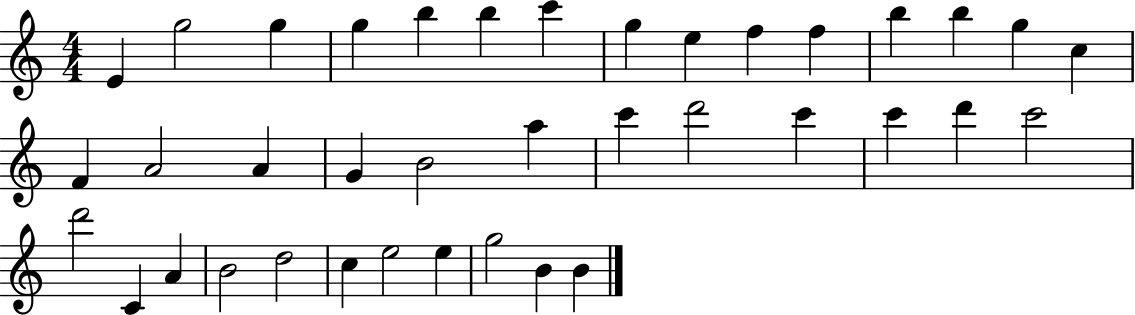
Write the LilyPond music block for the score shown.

{
  \clef treble
  \numericTimeSignature
  \time 4/4
  \key c \major
  e'4 g''2 g''4 | g''4 b''4 b''4 c'''4 | g''4 e''4 f''4 f''4 | b''4 b''4 g''4 c''4 | \break f'4 a'2 a'4 | g'4 b'2 a''4 | c'''4 d'''2 c'''4 | c'''4 d'''4 c'''2 | \break d'''2 c'4 a'4 | b'2 d''2 | c''4 e''2 e''4 | g''2 b'4 b'4 | \break \bar "|."
}